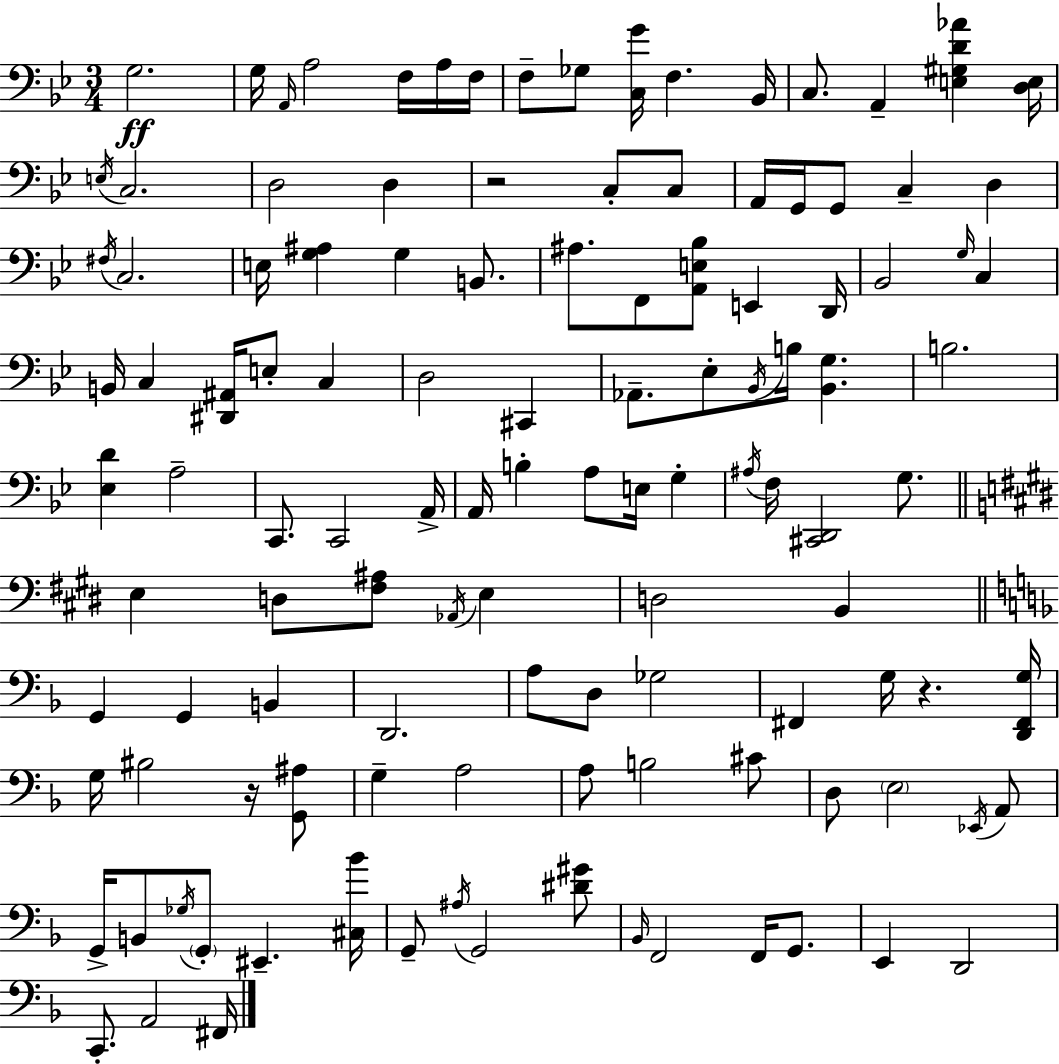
{
  \clef bass
  \numericTimeSignature
  \time 3/4
  \key bes \major
  g2.\ff | g16 \grace { a,16 } a2 f16 a16 f16 | f8-- ges8 <c g'>16 f4. bes,16 | c8. a,4-- <e gis d' aes'>4 <d e>16 | \break \acciaccatura { e16 } c2. | d2 d4 | r2 c8-. c8 | a,16 g,16 g,8 c4-- d4 | \break \acciaccatura { fis16 } c2. | e16 <g ais>4 g4 b,8. | ais8. f,8 <a, e bes>8 e,4 d,16 | bes,2 \grace { g16 } c4 | \break b,16 c4 <dis, ais,>16 e8-. c4 | d2 cis,4 | aes,8.-- ees8-. \acciaccatura { bes,16 } b16 <bes, g>4. | b2. | \break <ees d'>4 a2-- | c,8. c,2 a,16-> | a,16 b4-. a8 e16 g4-. | \acciaccatura { ais16 } f16 <cis, d,>2 g8. | \break \bar "||" \break \key e \major e4 d8 <fis ais>8 \acciaccatura { aes,16 } e4 | d2 b,4 | \bar "||" \break \key d \minor g,4 g,4 b,4 | d,2. | a8 d8 ges2 | fis,4 g16 r4. <d, fis, g>16 | \break g16 bis2 r16 <g, ais>8 | g4-- a2 | a8 b2 cis'8 | d8 \parenthesize e2 \acciaccatura { ees,16 } a,8 | \break g,16-> b,8 \acciaccatura { ges16 } \parenthesize g,8-. eis,4.-- <cis bes'>16 | g,8-- \acciaccatura { ais16 } g,2 <dis' gis'>8 | \grace { bes,16 } f,2 f,16 g,8. | e,4 d,2 | \break c,8.-. a,2 fis,16 | \bar "|."
}